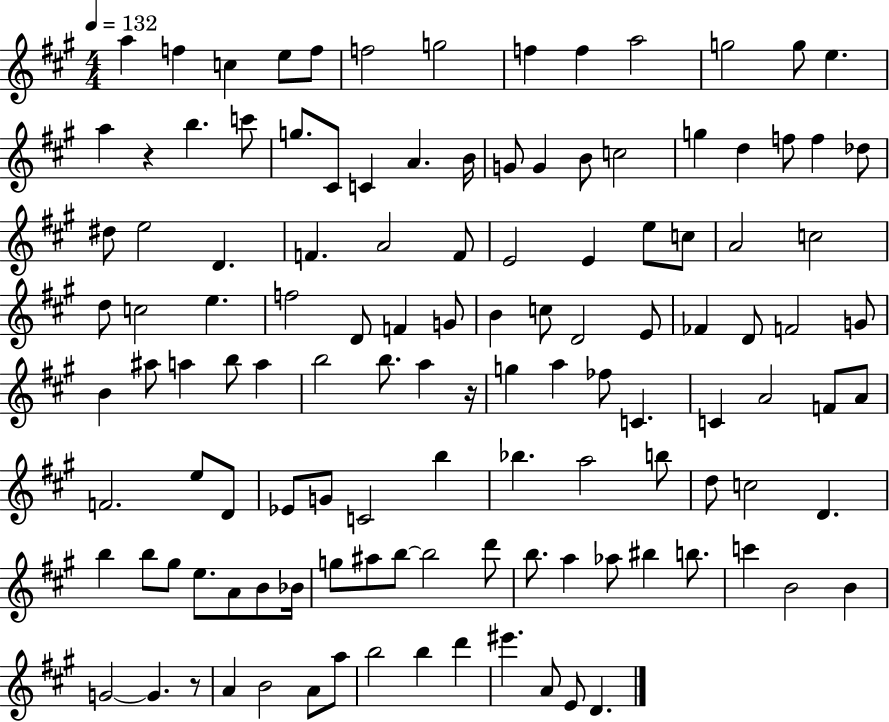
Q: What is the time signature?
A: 4/4